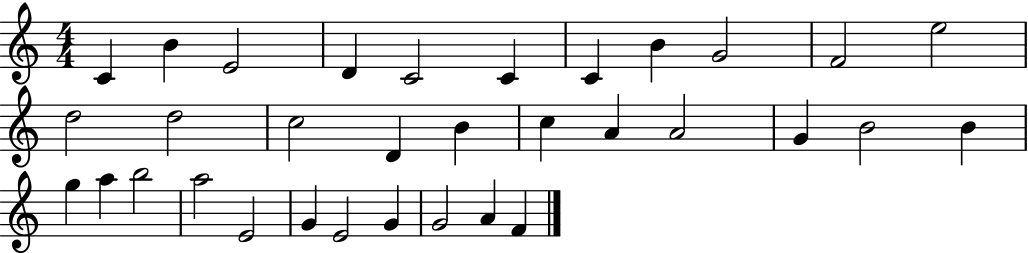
X:1
T:
M:4/4
L:1/8
K:C
C2 B2 E4 | D2 C4 C2 | C2 B2 G4 | F4 e4 |
d4 d4 | c4 D2 B2 | c2 A2 A4 | G2 B4 B2 |
g2 a2 b4 | a4 E4 | G2 E4 G2 | G4 A2 F2 |]